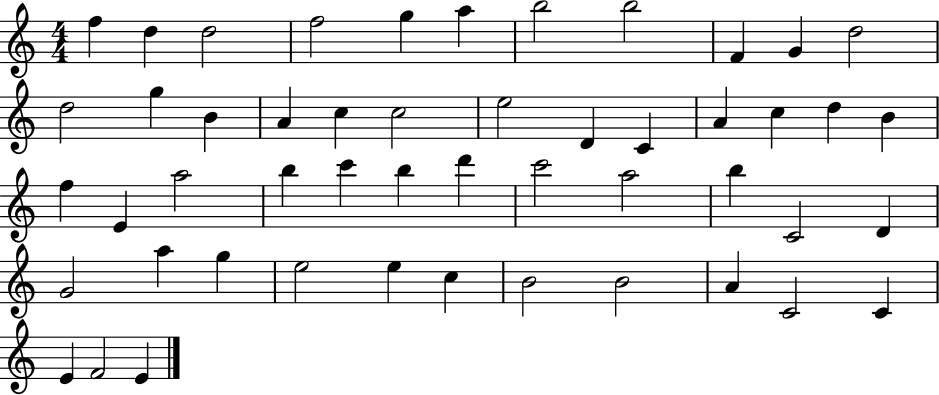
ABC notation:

X:1
T:
M:4/4
L:1/8
K:C
f2 d2 d4 | f4 g2 a2 | b4 b4 | F2 G2 d4 |
d4 g2 B2 | A2 c2 c4 | e4 D2 C2 | A2 c2 d2 B2 |
f2 E2 a4 | b2 c'2 b2 d'2 | c'4 a4 | b2 C4 D2 |
G4 a2 g2 | e4 e2 c2 | B4 B4 | A2 C4 C2 |
E2 F4 E2 |]